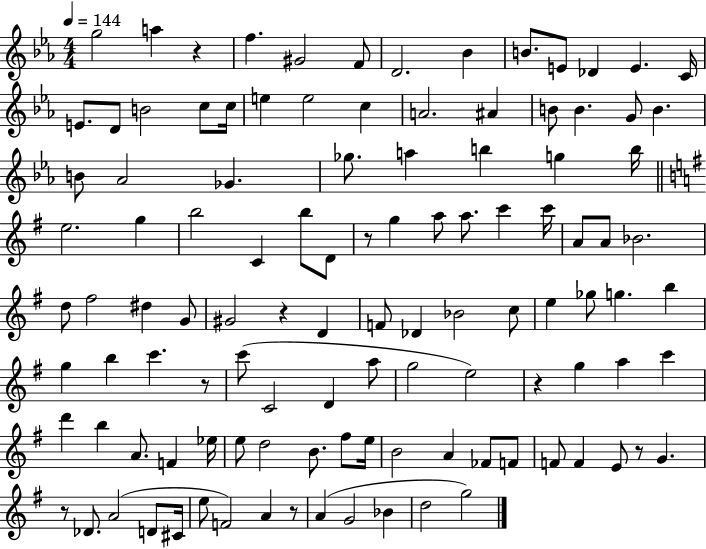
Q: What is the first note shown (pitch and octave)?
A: G5